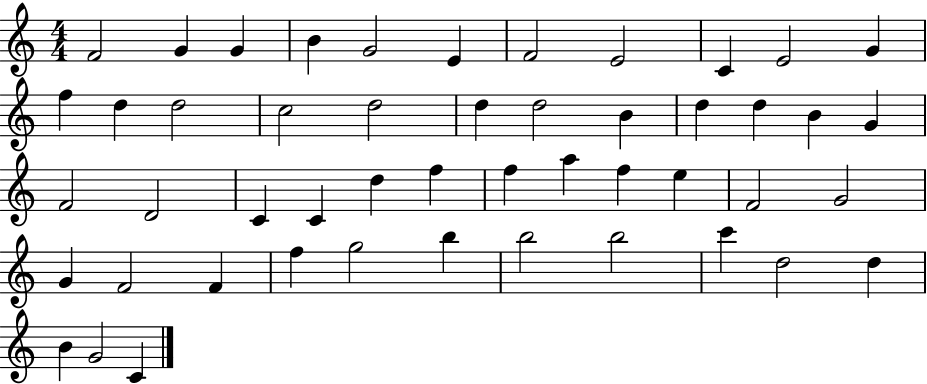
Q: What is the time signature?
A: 4/4